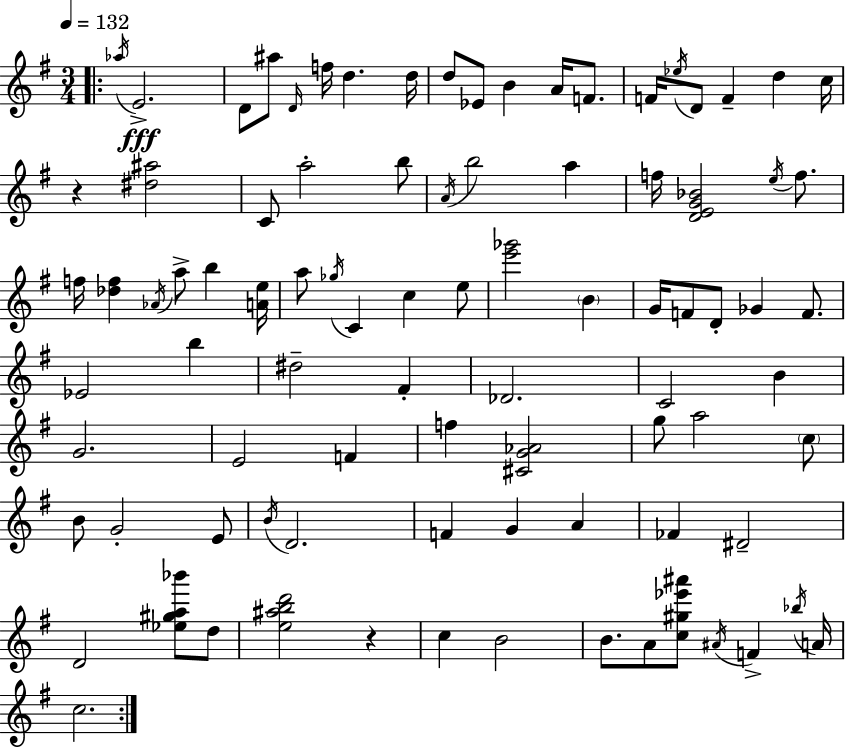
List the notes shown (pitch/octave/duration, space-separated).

{Ab5/s} E4/h. D4/e A#5/e {D4/s} F5/s D5/q. D5/s D5/e Eb4/e B4/q A4/s F4/e. F4/s {Eb5/s} D4/e F4/q D5/q C5/s R/q [D#5,A#5]/h C4/e A5/h B5/e {A4/s} B5/h A5/q F5/s [D4,E4,G4,Bb4]/h {E5/s} F5/e. F5/s [Db5,F5]/q {Ab4/s} A5/e B5/q [A4,E5]/s A5/e {Gb5/s} C4/q C5/q E5/e [E6,Gb6]/h B4/q G4/s F4/e D4/e Gb4/q F4/e. Eb4/h B5/q D#5/h F#4/q Db4/h. C4/h B4/q G4/h. E4/h F4/q F5/q [C#4,G4,Ab4]/h G5/e A5/h C5/e B4/e G4/h E4/e {B4/s} D4/h. F4/q G4/q A4/q Fb4/q D#4/h D4/h [Eb5,G#5,A5,Bb6]/e D5/e [E5,A#5,B5,D6]/h R/q C5/q B4/h B4/e. A4/e [C5,G#5,Eb6,A#6]/e {A#4/s} F4/q {Bb5/s} A4/s C5/h.